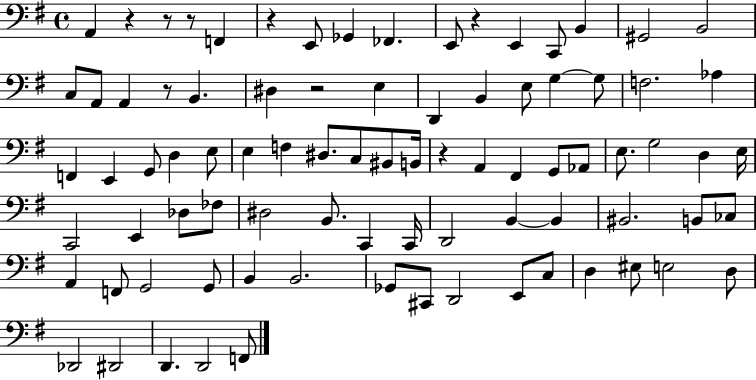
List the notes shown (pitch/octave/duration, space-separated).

A2/q R/q R/e R/e F2/q R/q E2/e Gb2/q Fb2/q. E2/e R/q E2/q C2/e B2/q G#2/h B2/h C3/e A2/e A2/q R/e B2/q. D#3/q R/h E3/q D2/q B2/q E3/e G3/q G3/e F3/h. Ab3/q F2/q E2/q G2/e D3/q E3/e E3/q F3/q D#3/e. C3/e B#2/e B2/s R/q A2/q F#2/q G2/e Ab2/e E3/e. G3/h D3/q E3/s C2/h E2/q Db3/e Fb3/e D#3/h B2/e. C2/q C2/s D2/h B2/q B2/q B#2/h. B2/e Cb3/e A2/q F2/e G2/h G2/e B2/q B2/h. Gb2/e C#2/e D2/h E2/e C3/e D3/q E#3/e E3/h D3/e Db2/h D#2/h D2/q. D2/h F2/e